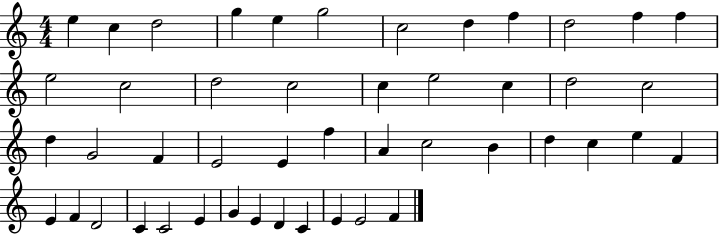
X:1
T:
M:4/4
L:1/8
K:C
e2 c2 d4 | g2 e2 g4 | c4 d2 f2 | d4 f2 f2 |
e4 c4 | d4 c4 | c2 e4 c2 | d4 c4 |
d2 G4 F2 | E4 E2 f2 | A2 c4 B2 | d2 c2 e2 F2 |
E2 F2 D4 | C2 C4 E2 | G2 E2 D2 C2 | E2 E4 F2 |]